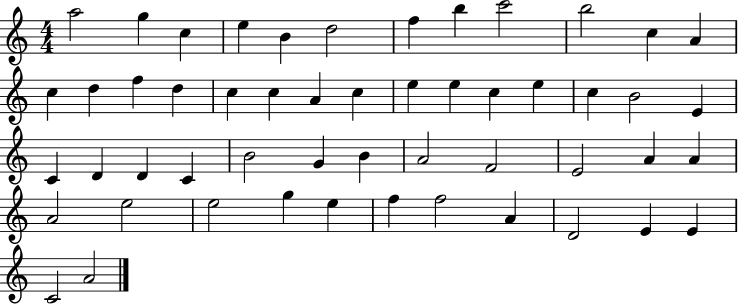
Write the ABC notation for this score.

X:1
T:
M:4/4
L:1/8
K:C
a4 g2 c2 | e2 B2 d4 | f2 b2 c'4 | b4 c2 A2 |
c2 d2 f2 d2 | c2 c2 A2 c2 | e2 e2 c2 e2 | c2 B4 E2 |
C2 D2 D2 C2 | B4 G2 B2 | A4 F4 | E4 A2 A2 |
A4 e4 | e4 g2 e2 | f2 f4 A2 | D4 E2 E2 |
C4 A4 |]